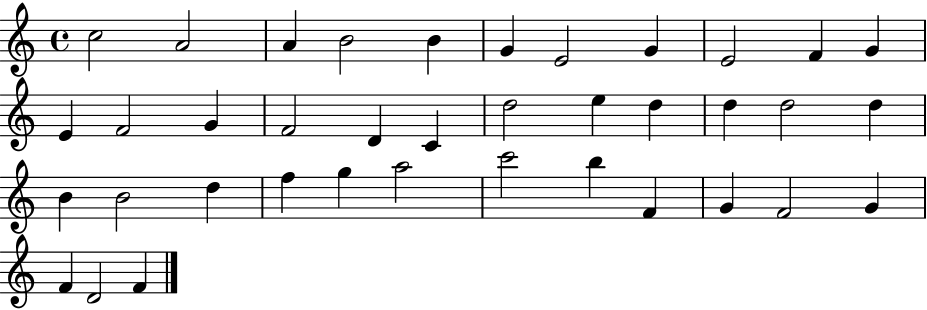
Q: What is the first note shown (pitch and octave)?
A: C5